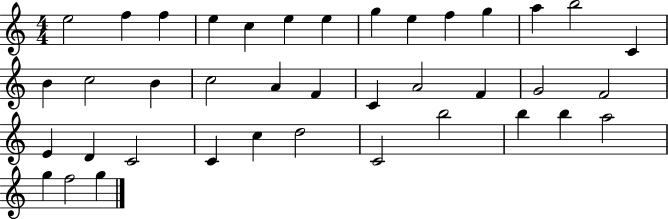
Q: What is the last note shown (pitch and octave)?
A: G5